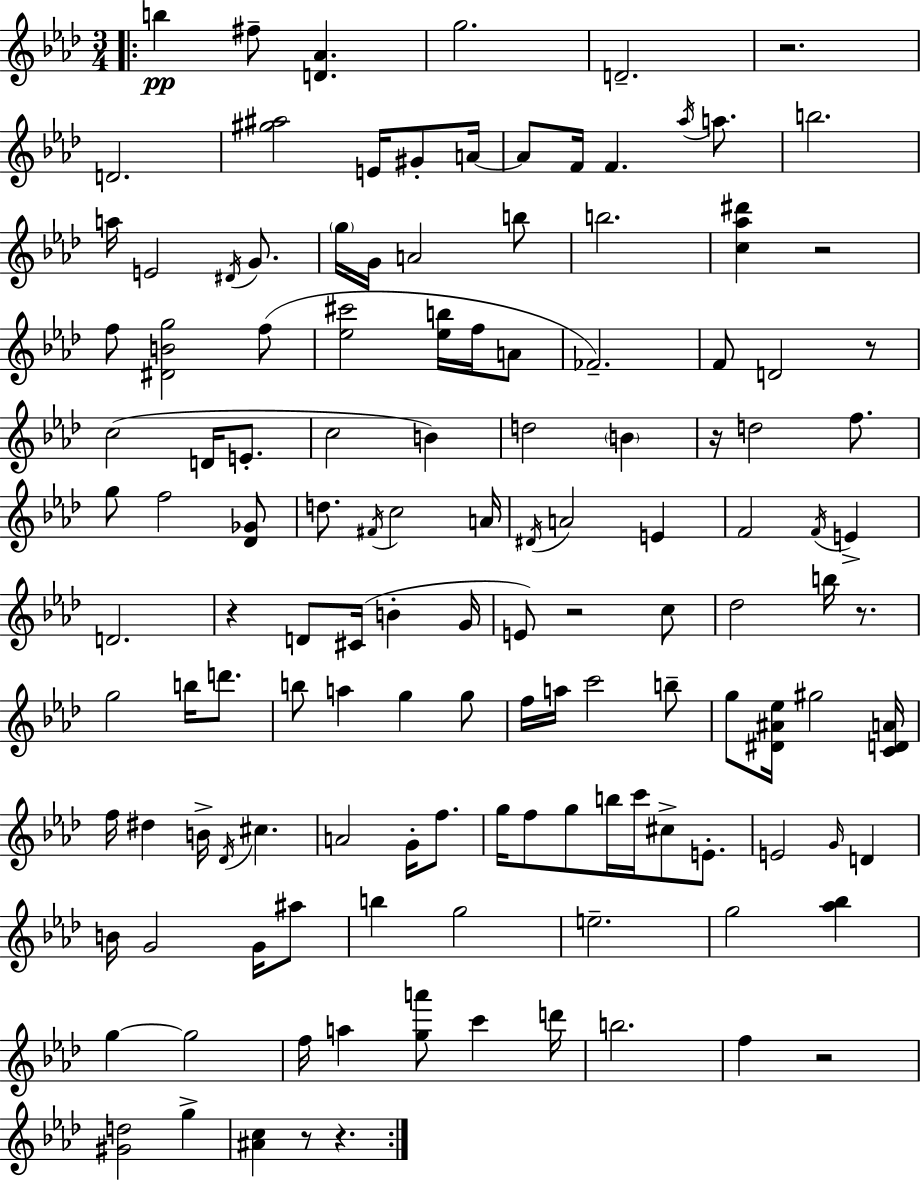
X:1
T:
M:3/4
L:1/8
K:Ab
|: !pp!=b2 !tenuto!^f [=DA]3 | g6 | !tenuto!=D6 | z6 |
=D6 | [^g^a]4 =E/2 .^G =A/2- | =A F/2 F3 {/_a/2} =a3/2 | =b6 |
=a/2 =E4 {/^D/2} G3/2 | g/2 G/2 =A4 =b | =b6 | [ca^d']2 z4 |
f [^D=Bg]4 (f | [e^c']4 [e=b]/2 f/2 =A | !tenuto!_F6) | F =D4 z |
(c4 =D/2 .=E3/2 | c4 =B2) | =d4 =B2 | z/2 =d4 f3/2 |
g f4 [D_G] | =d3/2 {/^F/2} c4 =A/2 | {/^D/2} =A4 =E2 | F4 {/F/2} !accent!=E2 |
=D6 | z2 =D (^C/2 .=B2 G/2 | =E) z4 c | d4 =b/2 z3/2 |
g4 =b/2 =d'3/2 | =b =a2 g2 g | f/2 =a/2 c'4 !tenuto!=b | g [^D^Ae]/2 ^g4 [C=D=A]/2 |
f/2 ^d2 !accent!=B/2 {/_D/2} ^c3 | =A4 .G/2 f3/2 | g/2 f g =b/2 c'/2 !accent!^c .=E3/2 | =E4 {G/2} =D2 |
=B/2 G4 G/2 ^a | =b2 g4 | !tenuto!=e6 | g4 [ab]2 |
g2- g4 | f/2 =a2 [g=a'] c'2 =d'/2 | =b6 | f2 z4 |
[^G=d]4 !accent!=g2 | [^Ac]2 z z3 :|